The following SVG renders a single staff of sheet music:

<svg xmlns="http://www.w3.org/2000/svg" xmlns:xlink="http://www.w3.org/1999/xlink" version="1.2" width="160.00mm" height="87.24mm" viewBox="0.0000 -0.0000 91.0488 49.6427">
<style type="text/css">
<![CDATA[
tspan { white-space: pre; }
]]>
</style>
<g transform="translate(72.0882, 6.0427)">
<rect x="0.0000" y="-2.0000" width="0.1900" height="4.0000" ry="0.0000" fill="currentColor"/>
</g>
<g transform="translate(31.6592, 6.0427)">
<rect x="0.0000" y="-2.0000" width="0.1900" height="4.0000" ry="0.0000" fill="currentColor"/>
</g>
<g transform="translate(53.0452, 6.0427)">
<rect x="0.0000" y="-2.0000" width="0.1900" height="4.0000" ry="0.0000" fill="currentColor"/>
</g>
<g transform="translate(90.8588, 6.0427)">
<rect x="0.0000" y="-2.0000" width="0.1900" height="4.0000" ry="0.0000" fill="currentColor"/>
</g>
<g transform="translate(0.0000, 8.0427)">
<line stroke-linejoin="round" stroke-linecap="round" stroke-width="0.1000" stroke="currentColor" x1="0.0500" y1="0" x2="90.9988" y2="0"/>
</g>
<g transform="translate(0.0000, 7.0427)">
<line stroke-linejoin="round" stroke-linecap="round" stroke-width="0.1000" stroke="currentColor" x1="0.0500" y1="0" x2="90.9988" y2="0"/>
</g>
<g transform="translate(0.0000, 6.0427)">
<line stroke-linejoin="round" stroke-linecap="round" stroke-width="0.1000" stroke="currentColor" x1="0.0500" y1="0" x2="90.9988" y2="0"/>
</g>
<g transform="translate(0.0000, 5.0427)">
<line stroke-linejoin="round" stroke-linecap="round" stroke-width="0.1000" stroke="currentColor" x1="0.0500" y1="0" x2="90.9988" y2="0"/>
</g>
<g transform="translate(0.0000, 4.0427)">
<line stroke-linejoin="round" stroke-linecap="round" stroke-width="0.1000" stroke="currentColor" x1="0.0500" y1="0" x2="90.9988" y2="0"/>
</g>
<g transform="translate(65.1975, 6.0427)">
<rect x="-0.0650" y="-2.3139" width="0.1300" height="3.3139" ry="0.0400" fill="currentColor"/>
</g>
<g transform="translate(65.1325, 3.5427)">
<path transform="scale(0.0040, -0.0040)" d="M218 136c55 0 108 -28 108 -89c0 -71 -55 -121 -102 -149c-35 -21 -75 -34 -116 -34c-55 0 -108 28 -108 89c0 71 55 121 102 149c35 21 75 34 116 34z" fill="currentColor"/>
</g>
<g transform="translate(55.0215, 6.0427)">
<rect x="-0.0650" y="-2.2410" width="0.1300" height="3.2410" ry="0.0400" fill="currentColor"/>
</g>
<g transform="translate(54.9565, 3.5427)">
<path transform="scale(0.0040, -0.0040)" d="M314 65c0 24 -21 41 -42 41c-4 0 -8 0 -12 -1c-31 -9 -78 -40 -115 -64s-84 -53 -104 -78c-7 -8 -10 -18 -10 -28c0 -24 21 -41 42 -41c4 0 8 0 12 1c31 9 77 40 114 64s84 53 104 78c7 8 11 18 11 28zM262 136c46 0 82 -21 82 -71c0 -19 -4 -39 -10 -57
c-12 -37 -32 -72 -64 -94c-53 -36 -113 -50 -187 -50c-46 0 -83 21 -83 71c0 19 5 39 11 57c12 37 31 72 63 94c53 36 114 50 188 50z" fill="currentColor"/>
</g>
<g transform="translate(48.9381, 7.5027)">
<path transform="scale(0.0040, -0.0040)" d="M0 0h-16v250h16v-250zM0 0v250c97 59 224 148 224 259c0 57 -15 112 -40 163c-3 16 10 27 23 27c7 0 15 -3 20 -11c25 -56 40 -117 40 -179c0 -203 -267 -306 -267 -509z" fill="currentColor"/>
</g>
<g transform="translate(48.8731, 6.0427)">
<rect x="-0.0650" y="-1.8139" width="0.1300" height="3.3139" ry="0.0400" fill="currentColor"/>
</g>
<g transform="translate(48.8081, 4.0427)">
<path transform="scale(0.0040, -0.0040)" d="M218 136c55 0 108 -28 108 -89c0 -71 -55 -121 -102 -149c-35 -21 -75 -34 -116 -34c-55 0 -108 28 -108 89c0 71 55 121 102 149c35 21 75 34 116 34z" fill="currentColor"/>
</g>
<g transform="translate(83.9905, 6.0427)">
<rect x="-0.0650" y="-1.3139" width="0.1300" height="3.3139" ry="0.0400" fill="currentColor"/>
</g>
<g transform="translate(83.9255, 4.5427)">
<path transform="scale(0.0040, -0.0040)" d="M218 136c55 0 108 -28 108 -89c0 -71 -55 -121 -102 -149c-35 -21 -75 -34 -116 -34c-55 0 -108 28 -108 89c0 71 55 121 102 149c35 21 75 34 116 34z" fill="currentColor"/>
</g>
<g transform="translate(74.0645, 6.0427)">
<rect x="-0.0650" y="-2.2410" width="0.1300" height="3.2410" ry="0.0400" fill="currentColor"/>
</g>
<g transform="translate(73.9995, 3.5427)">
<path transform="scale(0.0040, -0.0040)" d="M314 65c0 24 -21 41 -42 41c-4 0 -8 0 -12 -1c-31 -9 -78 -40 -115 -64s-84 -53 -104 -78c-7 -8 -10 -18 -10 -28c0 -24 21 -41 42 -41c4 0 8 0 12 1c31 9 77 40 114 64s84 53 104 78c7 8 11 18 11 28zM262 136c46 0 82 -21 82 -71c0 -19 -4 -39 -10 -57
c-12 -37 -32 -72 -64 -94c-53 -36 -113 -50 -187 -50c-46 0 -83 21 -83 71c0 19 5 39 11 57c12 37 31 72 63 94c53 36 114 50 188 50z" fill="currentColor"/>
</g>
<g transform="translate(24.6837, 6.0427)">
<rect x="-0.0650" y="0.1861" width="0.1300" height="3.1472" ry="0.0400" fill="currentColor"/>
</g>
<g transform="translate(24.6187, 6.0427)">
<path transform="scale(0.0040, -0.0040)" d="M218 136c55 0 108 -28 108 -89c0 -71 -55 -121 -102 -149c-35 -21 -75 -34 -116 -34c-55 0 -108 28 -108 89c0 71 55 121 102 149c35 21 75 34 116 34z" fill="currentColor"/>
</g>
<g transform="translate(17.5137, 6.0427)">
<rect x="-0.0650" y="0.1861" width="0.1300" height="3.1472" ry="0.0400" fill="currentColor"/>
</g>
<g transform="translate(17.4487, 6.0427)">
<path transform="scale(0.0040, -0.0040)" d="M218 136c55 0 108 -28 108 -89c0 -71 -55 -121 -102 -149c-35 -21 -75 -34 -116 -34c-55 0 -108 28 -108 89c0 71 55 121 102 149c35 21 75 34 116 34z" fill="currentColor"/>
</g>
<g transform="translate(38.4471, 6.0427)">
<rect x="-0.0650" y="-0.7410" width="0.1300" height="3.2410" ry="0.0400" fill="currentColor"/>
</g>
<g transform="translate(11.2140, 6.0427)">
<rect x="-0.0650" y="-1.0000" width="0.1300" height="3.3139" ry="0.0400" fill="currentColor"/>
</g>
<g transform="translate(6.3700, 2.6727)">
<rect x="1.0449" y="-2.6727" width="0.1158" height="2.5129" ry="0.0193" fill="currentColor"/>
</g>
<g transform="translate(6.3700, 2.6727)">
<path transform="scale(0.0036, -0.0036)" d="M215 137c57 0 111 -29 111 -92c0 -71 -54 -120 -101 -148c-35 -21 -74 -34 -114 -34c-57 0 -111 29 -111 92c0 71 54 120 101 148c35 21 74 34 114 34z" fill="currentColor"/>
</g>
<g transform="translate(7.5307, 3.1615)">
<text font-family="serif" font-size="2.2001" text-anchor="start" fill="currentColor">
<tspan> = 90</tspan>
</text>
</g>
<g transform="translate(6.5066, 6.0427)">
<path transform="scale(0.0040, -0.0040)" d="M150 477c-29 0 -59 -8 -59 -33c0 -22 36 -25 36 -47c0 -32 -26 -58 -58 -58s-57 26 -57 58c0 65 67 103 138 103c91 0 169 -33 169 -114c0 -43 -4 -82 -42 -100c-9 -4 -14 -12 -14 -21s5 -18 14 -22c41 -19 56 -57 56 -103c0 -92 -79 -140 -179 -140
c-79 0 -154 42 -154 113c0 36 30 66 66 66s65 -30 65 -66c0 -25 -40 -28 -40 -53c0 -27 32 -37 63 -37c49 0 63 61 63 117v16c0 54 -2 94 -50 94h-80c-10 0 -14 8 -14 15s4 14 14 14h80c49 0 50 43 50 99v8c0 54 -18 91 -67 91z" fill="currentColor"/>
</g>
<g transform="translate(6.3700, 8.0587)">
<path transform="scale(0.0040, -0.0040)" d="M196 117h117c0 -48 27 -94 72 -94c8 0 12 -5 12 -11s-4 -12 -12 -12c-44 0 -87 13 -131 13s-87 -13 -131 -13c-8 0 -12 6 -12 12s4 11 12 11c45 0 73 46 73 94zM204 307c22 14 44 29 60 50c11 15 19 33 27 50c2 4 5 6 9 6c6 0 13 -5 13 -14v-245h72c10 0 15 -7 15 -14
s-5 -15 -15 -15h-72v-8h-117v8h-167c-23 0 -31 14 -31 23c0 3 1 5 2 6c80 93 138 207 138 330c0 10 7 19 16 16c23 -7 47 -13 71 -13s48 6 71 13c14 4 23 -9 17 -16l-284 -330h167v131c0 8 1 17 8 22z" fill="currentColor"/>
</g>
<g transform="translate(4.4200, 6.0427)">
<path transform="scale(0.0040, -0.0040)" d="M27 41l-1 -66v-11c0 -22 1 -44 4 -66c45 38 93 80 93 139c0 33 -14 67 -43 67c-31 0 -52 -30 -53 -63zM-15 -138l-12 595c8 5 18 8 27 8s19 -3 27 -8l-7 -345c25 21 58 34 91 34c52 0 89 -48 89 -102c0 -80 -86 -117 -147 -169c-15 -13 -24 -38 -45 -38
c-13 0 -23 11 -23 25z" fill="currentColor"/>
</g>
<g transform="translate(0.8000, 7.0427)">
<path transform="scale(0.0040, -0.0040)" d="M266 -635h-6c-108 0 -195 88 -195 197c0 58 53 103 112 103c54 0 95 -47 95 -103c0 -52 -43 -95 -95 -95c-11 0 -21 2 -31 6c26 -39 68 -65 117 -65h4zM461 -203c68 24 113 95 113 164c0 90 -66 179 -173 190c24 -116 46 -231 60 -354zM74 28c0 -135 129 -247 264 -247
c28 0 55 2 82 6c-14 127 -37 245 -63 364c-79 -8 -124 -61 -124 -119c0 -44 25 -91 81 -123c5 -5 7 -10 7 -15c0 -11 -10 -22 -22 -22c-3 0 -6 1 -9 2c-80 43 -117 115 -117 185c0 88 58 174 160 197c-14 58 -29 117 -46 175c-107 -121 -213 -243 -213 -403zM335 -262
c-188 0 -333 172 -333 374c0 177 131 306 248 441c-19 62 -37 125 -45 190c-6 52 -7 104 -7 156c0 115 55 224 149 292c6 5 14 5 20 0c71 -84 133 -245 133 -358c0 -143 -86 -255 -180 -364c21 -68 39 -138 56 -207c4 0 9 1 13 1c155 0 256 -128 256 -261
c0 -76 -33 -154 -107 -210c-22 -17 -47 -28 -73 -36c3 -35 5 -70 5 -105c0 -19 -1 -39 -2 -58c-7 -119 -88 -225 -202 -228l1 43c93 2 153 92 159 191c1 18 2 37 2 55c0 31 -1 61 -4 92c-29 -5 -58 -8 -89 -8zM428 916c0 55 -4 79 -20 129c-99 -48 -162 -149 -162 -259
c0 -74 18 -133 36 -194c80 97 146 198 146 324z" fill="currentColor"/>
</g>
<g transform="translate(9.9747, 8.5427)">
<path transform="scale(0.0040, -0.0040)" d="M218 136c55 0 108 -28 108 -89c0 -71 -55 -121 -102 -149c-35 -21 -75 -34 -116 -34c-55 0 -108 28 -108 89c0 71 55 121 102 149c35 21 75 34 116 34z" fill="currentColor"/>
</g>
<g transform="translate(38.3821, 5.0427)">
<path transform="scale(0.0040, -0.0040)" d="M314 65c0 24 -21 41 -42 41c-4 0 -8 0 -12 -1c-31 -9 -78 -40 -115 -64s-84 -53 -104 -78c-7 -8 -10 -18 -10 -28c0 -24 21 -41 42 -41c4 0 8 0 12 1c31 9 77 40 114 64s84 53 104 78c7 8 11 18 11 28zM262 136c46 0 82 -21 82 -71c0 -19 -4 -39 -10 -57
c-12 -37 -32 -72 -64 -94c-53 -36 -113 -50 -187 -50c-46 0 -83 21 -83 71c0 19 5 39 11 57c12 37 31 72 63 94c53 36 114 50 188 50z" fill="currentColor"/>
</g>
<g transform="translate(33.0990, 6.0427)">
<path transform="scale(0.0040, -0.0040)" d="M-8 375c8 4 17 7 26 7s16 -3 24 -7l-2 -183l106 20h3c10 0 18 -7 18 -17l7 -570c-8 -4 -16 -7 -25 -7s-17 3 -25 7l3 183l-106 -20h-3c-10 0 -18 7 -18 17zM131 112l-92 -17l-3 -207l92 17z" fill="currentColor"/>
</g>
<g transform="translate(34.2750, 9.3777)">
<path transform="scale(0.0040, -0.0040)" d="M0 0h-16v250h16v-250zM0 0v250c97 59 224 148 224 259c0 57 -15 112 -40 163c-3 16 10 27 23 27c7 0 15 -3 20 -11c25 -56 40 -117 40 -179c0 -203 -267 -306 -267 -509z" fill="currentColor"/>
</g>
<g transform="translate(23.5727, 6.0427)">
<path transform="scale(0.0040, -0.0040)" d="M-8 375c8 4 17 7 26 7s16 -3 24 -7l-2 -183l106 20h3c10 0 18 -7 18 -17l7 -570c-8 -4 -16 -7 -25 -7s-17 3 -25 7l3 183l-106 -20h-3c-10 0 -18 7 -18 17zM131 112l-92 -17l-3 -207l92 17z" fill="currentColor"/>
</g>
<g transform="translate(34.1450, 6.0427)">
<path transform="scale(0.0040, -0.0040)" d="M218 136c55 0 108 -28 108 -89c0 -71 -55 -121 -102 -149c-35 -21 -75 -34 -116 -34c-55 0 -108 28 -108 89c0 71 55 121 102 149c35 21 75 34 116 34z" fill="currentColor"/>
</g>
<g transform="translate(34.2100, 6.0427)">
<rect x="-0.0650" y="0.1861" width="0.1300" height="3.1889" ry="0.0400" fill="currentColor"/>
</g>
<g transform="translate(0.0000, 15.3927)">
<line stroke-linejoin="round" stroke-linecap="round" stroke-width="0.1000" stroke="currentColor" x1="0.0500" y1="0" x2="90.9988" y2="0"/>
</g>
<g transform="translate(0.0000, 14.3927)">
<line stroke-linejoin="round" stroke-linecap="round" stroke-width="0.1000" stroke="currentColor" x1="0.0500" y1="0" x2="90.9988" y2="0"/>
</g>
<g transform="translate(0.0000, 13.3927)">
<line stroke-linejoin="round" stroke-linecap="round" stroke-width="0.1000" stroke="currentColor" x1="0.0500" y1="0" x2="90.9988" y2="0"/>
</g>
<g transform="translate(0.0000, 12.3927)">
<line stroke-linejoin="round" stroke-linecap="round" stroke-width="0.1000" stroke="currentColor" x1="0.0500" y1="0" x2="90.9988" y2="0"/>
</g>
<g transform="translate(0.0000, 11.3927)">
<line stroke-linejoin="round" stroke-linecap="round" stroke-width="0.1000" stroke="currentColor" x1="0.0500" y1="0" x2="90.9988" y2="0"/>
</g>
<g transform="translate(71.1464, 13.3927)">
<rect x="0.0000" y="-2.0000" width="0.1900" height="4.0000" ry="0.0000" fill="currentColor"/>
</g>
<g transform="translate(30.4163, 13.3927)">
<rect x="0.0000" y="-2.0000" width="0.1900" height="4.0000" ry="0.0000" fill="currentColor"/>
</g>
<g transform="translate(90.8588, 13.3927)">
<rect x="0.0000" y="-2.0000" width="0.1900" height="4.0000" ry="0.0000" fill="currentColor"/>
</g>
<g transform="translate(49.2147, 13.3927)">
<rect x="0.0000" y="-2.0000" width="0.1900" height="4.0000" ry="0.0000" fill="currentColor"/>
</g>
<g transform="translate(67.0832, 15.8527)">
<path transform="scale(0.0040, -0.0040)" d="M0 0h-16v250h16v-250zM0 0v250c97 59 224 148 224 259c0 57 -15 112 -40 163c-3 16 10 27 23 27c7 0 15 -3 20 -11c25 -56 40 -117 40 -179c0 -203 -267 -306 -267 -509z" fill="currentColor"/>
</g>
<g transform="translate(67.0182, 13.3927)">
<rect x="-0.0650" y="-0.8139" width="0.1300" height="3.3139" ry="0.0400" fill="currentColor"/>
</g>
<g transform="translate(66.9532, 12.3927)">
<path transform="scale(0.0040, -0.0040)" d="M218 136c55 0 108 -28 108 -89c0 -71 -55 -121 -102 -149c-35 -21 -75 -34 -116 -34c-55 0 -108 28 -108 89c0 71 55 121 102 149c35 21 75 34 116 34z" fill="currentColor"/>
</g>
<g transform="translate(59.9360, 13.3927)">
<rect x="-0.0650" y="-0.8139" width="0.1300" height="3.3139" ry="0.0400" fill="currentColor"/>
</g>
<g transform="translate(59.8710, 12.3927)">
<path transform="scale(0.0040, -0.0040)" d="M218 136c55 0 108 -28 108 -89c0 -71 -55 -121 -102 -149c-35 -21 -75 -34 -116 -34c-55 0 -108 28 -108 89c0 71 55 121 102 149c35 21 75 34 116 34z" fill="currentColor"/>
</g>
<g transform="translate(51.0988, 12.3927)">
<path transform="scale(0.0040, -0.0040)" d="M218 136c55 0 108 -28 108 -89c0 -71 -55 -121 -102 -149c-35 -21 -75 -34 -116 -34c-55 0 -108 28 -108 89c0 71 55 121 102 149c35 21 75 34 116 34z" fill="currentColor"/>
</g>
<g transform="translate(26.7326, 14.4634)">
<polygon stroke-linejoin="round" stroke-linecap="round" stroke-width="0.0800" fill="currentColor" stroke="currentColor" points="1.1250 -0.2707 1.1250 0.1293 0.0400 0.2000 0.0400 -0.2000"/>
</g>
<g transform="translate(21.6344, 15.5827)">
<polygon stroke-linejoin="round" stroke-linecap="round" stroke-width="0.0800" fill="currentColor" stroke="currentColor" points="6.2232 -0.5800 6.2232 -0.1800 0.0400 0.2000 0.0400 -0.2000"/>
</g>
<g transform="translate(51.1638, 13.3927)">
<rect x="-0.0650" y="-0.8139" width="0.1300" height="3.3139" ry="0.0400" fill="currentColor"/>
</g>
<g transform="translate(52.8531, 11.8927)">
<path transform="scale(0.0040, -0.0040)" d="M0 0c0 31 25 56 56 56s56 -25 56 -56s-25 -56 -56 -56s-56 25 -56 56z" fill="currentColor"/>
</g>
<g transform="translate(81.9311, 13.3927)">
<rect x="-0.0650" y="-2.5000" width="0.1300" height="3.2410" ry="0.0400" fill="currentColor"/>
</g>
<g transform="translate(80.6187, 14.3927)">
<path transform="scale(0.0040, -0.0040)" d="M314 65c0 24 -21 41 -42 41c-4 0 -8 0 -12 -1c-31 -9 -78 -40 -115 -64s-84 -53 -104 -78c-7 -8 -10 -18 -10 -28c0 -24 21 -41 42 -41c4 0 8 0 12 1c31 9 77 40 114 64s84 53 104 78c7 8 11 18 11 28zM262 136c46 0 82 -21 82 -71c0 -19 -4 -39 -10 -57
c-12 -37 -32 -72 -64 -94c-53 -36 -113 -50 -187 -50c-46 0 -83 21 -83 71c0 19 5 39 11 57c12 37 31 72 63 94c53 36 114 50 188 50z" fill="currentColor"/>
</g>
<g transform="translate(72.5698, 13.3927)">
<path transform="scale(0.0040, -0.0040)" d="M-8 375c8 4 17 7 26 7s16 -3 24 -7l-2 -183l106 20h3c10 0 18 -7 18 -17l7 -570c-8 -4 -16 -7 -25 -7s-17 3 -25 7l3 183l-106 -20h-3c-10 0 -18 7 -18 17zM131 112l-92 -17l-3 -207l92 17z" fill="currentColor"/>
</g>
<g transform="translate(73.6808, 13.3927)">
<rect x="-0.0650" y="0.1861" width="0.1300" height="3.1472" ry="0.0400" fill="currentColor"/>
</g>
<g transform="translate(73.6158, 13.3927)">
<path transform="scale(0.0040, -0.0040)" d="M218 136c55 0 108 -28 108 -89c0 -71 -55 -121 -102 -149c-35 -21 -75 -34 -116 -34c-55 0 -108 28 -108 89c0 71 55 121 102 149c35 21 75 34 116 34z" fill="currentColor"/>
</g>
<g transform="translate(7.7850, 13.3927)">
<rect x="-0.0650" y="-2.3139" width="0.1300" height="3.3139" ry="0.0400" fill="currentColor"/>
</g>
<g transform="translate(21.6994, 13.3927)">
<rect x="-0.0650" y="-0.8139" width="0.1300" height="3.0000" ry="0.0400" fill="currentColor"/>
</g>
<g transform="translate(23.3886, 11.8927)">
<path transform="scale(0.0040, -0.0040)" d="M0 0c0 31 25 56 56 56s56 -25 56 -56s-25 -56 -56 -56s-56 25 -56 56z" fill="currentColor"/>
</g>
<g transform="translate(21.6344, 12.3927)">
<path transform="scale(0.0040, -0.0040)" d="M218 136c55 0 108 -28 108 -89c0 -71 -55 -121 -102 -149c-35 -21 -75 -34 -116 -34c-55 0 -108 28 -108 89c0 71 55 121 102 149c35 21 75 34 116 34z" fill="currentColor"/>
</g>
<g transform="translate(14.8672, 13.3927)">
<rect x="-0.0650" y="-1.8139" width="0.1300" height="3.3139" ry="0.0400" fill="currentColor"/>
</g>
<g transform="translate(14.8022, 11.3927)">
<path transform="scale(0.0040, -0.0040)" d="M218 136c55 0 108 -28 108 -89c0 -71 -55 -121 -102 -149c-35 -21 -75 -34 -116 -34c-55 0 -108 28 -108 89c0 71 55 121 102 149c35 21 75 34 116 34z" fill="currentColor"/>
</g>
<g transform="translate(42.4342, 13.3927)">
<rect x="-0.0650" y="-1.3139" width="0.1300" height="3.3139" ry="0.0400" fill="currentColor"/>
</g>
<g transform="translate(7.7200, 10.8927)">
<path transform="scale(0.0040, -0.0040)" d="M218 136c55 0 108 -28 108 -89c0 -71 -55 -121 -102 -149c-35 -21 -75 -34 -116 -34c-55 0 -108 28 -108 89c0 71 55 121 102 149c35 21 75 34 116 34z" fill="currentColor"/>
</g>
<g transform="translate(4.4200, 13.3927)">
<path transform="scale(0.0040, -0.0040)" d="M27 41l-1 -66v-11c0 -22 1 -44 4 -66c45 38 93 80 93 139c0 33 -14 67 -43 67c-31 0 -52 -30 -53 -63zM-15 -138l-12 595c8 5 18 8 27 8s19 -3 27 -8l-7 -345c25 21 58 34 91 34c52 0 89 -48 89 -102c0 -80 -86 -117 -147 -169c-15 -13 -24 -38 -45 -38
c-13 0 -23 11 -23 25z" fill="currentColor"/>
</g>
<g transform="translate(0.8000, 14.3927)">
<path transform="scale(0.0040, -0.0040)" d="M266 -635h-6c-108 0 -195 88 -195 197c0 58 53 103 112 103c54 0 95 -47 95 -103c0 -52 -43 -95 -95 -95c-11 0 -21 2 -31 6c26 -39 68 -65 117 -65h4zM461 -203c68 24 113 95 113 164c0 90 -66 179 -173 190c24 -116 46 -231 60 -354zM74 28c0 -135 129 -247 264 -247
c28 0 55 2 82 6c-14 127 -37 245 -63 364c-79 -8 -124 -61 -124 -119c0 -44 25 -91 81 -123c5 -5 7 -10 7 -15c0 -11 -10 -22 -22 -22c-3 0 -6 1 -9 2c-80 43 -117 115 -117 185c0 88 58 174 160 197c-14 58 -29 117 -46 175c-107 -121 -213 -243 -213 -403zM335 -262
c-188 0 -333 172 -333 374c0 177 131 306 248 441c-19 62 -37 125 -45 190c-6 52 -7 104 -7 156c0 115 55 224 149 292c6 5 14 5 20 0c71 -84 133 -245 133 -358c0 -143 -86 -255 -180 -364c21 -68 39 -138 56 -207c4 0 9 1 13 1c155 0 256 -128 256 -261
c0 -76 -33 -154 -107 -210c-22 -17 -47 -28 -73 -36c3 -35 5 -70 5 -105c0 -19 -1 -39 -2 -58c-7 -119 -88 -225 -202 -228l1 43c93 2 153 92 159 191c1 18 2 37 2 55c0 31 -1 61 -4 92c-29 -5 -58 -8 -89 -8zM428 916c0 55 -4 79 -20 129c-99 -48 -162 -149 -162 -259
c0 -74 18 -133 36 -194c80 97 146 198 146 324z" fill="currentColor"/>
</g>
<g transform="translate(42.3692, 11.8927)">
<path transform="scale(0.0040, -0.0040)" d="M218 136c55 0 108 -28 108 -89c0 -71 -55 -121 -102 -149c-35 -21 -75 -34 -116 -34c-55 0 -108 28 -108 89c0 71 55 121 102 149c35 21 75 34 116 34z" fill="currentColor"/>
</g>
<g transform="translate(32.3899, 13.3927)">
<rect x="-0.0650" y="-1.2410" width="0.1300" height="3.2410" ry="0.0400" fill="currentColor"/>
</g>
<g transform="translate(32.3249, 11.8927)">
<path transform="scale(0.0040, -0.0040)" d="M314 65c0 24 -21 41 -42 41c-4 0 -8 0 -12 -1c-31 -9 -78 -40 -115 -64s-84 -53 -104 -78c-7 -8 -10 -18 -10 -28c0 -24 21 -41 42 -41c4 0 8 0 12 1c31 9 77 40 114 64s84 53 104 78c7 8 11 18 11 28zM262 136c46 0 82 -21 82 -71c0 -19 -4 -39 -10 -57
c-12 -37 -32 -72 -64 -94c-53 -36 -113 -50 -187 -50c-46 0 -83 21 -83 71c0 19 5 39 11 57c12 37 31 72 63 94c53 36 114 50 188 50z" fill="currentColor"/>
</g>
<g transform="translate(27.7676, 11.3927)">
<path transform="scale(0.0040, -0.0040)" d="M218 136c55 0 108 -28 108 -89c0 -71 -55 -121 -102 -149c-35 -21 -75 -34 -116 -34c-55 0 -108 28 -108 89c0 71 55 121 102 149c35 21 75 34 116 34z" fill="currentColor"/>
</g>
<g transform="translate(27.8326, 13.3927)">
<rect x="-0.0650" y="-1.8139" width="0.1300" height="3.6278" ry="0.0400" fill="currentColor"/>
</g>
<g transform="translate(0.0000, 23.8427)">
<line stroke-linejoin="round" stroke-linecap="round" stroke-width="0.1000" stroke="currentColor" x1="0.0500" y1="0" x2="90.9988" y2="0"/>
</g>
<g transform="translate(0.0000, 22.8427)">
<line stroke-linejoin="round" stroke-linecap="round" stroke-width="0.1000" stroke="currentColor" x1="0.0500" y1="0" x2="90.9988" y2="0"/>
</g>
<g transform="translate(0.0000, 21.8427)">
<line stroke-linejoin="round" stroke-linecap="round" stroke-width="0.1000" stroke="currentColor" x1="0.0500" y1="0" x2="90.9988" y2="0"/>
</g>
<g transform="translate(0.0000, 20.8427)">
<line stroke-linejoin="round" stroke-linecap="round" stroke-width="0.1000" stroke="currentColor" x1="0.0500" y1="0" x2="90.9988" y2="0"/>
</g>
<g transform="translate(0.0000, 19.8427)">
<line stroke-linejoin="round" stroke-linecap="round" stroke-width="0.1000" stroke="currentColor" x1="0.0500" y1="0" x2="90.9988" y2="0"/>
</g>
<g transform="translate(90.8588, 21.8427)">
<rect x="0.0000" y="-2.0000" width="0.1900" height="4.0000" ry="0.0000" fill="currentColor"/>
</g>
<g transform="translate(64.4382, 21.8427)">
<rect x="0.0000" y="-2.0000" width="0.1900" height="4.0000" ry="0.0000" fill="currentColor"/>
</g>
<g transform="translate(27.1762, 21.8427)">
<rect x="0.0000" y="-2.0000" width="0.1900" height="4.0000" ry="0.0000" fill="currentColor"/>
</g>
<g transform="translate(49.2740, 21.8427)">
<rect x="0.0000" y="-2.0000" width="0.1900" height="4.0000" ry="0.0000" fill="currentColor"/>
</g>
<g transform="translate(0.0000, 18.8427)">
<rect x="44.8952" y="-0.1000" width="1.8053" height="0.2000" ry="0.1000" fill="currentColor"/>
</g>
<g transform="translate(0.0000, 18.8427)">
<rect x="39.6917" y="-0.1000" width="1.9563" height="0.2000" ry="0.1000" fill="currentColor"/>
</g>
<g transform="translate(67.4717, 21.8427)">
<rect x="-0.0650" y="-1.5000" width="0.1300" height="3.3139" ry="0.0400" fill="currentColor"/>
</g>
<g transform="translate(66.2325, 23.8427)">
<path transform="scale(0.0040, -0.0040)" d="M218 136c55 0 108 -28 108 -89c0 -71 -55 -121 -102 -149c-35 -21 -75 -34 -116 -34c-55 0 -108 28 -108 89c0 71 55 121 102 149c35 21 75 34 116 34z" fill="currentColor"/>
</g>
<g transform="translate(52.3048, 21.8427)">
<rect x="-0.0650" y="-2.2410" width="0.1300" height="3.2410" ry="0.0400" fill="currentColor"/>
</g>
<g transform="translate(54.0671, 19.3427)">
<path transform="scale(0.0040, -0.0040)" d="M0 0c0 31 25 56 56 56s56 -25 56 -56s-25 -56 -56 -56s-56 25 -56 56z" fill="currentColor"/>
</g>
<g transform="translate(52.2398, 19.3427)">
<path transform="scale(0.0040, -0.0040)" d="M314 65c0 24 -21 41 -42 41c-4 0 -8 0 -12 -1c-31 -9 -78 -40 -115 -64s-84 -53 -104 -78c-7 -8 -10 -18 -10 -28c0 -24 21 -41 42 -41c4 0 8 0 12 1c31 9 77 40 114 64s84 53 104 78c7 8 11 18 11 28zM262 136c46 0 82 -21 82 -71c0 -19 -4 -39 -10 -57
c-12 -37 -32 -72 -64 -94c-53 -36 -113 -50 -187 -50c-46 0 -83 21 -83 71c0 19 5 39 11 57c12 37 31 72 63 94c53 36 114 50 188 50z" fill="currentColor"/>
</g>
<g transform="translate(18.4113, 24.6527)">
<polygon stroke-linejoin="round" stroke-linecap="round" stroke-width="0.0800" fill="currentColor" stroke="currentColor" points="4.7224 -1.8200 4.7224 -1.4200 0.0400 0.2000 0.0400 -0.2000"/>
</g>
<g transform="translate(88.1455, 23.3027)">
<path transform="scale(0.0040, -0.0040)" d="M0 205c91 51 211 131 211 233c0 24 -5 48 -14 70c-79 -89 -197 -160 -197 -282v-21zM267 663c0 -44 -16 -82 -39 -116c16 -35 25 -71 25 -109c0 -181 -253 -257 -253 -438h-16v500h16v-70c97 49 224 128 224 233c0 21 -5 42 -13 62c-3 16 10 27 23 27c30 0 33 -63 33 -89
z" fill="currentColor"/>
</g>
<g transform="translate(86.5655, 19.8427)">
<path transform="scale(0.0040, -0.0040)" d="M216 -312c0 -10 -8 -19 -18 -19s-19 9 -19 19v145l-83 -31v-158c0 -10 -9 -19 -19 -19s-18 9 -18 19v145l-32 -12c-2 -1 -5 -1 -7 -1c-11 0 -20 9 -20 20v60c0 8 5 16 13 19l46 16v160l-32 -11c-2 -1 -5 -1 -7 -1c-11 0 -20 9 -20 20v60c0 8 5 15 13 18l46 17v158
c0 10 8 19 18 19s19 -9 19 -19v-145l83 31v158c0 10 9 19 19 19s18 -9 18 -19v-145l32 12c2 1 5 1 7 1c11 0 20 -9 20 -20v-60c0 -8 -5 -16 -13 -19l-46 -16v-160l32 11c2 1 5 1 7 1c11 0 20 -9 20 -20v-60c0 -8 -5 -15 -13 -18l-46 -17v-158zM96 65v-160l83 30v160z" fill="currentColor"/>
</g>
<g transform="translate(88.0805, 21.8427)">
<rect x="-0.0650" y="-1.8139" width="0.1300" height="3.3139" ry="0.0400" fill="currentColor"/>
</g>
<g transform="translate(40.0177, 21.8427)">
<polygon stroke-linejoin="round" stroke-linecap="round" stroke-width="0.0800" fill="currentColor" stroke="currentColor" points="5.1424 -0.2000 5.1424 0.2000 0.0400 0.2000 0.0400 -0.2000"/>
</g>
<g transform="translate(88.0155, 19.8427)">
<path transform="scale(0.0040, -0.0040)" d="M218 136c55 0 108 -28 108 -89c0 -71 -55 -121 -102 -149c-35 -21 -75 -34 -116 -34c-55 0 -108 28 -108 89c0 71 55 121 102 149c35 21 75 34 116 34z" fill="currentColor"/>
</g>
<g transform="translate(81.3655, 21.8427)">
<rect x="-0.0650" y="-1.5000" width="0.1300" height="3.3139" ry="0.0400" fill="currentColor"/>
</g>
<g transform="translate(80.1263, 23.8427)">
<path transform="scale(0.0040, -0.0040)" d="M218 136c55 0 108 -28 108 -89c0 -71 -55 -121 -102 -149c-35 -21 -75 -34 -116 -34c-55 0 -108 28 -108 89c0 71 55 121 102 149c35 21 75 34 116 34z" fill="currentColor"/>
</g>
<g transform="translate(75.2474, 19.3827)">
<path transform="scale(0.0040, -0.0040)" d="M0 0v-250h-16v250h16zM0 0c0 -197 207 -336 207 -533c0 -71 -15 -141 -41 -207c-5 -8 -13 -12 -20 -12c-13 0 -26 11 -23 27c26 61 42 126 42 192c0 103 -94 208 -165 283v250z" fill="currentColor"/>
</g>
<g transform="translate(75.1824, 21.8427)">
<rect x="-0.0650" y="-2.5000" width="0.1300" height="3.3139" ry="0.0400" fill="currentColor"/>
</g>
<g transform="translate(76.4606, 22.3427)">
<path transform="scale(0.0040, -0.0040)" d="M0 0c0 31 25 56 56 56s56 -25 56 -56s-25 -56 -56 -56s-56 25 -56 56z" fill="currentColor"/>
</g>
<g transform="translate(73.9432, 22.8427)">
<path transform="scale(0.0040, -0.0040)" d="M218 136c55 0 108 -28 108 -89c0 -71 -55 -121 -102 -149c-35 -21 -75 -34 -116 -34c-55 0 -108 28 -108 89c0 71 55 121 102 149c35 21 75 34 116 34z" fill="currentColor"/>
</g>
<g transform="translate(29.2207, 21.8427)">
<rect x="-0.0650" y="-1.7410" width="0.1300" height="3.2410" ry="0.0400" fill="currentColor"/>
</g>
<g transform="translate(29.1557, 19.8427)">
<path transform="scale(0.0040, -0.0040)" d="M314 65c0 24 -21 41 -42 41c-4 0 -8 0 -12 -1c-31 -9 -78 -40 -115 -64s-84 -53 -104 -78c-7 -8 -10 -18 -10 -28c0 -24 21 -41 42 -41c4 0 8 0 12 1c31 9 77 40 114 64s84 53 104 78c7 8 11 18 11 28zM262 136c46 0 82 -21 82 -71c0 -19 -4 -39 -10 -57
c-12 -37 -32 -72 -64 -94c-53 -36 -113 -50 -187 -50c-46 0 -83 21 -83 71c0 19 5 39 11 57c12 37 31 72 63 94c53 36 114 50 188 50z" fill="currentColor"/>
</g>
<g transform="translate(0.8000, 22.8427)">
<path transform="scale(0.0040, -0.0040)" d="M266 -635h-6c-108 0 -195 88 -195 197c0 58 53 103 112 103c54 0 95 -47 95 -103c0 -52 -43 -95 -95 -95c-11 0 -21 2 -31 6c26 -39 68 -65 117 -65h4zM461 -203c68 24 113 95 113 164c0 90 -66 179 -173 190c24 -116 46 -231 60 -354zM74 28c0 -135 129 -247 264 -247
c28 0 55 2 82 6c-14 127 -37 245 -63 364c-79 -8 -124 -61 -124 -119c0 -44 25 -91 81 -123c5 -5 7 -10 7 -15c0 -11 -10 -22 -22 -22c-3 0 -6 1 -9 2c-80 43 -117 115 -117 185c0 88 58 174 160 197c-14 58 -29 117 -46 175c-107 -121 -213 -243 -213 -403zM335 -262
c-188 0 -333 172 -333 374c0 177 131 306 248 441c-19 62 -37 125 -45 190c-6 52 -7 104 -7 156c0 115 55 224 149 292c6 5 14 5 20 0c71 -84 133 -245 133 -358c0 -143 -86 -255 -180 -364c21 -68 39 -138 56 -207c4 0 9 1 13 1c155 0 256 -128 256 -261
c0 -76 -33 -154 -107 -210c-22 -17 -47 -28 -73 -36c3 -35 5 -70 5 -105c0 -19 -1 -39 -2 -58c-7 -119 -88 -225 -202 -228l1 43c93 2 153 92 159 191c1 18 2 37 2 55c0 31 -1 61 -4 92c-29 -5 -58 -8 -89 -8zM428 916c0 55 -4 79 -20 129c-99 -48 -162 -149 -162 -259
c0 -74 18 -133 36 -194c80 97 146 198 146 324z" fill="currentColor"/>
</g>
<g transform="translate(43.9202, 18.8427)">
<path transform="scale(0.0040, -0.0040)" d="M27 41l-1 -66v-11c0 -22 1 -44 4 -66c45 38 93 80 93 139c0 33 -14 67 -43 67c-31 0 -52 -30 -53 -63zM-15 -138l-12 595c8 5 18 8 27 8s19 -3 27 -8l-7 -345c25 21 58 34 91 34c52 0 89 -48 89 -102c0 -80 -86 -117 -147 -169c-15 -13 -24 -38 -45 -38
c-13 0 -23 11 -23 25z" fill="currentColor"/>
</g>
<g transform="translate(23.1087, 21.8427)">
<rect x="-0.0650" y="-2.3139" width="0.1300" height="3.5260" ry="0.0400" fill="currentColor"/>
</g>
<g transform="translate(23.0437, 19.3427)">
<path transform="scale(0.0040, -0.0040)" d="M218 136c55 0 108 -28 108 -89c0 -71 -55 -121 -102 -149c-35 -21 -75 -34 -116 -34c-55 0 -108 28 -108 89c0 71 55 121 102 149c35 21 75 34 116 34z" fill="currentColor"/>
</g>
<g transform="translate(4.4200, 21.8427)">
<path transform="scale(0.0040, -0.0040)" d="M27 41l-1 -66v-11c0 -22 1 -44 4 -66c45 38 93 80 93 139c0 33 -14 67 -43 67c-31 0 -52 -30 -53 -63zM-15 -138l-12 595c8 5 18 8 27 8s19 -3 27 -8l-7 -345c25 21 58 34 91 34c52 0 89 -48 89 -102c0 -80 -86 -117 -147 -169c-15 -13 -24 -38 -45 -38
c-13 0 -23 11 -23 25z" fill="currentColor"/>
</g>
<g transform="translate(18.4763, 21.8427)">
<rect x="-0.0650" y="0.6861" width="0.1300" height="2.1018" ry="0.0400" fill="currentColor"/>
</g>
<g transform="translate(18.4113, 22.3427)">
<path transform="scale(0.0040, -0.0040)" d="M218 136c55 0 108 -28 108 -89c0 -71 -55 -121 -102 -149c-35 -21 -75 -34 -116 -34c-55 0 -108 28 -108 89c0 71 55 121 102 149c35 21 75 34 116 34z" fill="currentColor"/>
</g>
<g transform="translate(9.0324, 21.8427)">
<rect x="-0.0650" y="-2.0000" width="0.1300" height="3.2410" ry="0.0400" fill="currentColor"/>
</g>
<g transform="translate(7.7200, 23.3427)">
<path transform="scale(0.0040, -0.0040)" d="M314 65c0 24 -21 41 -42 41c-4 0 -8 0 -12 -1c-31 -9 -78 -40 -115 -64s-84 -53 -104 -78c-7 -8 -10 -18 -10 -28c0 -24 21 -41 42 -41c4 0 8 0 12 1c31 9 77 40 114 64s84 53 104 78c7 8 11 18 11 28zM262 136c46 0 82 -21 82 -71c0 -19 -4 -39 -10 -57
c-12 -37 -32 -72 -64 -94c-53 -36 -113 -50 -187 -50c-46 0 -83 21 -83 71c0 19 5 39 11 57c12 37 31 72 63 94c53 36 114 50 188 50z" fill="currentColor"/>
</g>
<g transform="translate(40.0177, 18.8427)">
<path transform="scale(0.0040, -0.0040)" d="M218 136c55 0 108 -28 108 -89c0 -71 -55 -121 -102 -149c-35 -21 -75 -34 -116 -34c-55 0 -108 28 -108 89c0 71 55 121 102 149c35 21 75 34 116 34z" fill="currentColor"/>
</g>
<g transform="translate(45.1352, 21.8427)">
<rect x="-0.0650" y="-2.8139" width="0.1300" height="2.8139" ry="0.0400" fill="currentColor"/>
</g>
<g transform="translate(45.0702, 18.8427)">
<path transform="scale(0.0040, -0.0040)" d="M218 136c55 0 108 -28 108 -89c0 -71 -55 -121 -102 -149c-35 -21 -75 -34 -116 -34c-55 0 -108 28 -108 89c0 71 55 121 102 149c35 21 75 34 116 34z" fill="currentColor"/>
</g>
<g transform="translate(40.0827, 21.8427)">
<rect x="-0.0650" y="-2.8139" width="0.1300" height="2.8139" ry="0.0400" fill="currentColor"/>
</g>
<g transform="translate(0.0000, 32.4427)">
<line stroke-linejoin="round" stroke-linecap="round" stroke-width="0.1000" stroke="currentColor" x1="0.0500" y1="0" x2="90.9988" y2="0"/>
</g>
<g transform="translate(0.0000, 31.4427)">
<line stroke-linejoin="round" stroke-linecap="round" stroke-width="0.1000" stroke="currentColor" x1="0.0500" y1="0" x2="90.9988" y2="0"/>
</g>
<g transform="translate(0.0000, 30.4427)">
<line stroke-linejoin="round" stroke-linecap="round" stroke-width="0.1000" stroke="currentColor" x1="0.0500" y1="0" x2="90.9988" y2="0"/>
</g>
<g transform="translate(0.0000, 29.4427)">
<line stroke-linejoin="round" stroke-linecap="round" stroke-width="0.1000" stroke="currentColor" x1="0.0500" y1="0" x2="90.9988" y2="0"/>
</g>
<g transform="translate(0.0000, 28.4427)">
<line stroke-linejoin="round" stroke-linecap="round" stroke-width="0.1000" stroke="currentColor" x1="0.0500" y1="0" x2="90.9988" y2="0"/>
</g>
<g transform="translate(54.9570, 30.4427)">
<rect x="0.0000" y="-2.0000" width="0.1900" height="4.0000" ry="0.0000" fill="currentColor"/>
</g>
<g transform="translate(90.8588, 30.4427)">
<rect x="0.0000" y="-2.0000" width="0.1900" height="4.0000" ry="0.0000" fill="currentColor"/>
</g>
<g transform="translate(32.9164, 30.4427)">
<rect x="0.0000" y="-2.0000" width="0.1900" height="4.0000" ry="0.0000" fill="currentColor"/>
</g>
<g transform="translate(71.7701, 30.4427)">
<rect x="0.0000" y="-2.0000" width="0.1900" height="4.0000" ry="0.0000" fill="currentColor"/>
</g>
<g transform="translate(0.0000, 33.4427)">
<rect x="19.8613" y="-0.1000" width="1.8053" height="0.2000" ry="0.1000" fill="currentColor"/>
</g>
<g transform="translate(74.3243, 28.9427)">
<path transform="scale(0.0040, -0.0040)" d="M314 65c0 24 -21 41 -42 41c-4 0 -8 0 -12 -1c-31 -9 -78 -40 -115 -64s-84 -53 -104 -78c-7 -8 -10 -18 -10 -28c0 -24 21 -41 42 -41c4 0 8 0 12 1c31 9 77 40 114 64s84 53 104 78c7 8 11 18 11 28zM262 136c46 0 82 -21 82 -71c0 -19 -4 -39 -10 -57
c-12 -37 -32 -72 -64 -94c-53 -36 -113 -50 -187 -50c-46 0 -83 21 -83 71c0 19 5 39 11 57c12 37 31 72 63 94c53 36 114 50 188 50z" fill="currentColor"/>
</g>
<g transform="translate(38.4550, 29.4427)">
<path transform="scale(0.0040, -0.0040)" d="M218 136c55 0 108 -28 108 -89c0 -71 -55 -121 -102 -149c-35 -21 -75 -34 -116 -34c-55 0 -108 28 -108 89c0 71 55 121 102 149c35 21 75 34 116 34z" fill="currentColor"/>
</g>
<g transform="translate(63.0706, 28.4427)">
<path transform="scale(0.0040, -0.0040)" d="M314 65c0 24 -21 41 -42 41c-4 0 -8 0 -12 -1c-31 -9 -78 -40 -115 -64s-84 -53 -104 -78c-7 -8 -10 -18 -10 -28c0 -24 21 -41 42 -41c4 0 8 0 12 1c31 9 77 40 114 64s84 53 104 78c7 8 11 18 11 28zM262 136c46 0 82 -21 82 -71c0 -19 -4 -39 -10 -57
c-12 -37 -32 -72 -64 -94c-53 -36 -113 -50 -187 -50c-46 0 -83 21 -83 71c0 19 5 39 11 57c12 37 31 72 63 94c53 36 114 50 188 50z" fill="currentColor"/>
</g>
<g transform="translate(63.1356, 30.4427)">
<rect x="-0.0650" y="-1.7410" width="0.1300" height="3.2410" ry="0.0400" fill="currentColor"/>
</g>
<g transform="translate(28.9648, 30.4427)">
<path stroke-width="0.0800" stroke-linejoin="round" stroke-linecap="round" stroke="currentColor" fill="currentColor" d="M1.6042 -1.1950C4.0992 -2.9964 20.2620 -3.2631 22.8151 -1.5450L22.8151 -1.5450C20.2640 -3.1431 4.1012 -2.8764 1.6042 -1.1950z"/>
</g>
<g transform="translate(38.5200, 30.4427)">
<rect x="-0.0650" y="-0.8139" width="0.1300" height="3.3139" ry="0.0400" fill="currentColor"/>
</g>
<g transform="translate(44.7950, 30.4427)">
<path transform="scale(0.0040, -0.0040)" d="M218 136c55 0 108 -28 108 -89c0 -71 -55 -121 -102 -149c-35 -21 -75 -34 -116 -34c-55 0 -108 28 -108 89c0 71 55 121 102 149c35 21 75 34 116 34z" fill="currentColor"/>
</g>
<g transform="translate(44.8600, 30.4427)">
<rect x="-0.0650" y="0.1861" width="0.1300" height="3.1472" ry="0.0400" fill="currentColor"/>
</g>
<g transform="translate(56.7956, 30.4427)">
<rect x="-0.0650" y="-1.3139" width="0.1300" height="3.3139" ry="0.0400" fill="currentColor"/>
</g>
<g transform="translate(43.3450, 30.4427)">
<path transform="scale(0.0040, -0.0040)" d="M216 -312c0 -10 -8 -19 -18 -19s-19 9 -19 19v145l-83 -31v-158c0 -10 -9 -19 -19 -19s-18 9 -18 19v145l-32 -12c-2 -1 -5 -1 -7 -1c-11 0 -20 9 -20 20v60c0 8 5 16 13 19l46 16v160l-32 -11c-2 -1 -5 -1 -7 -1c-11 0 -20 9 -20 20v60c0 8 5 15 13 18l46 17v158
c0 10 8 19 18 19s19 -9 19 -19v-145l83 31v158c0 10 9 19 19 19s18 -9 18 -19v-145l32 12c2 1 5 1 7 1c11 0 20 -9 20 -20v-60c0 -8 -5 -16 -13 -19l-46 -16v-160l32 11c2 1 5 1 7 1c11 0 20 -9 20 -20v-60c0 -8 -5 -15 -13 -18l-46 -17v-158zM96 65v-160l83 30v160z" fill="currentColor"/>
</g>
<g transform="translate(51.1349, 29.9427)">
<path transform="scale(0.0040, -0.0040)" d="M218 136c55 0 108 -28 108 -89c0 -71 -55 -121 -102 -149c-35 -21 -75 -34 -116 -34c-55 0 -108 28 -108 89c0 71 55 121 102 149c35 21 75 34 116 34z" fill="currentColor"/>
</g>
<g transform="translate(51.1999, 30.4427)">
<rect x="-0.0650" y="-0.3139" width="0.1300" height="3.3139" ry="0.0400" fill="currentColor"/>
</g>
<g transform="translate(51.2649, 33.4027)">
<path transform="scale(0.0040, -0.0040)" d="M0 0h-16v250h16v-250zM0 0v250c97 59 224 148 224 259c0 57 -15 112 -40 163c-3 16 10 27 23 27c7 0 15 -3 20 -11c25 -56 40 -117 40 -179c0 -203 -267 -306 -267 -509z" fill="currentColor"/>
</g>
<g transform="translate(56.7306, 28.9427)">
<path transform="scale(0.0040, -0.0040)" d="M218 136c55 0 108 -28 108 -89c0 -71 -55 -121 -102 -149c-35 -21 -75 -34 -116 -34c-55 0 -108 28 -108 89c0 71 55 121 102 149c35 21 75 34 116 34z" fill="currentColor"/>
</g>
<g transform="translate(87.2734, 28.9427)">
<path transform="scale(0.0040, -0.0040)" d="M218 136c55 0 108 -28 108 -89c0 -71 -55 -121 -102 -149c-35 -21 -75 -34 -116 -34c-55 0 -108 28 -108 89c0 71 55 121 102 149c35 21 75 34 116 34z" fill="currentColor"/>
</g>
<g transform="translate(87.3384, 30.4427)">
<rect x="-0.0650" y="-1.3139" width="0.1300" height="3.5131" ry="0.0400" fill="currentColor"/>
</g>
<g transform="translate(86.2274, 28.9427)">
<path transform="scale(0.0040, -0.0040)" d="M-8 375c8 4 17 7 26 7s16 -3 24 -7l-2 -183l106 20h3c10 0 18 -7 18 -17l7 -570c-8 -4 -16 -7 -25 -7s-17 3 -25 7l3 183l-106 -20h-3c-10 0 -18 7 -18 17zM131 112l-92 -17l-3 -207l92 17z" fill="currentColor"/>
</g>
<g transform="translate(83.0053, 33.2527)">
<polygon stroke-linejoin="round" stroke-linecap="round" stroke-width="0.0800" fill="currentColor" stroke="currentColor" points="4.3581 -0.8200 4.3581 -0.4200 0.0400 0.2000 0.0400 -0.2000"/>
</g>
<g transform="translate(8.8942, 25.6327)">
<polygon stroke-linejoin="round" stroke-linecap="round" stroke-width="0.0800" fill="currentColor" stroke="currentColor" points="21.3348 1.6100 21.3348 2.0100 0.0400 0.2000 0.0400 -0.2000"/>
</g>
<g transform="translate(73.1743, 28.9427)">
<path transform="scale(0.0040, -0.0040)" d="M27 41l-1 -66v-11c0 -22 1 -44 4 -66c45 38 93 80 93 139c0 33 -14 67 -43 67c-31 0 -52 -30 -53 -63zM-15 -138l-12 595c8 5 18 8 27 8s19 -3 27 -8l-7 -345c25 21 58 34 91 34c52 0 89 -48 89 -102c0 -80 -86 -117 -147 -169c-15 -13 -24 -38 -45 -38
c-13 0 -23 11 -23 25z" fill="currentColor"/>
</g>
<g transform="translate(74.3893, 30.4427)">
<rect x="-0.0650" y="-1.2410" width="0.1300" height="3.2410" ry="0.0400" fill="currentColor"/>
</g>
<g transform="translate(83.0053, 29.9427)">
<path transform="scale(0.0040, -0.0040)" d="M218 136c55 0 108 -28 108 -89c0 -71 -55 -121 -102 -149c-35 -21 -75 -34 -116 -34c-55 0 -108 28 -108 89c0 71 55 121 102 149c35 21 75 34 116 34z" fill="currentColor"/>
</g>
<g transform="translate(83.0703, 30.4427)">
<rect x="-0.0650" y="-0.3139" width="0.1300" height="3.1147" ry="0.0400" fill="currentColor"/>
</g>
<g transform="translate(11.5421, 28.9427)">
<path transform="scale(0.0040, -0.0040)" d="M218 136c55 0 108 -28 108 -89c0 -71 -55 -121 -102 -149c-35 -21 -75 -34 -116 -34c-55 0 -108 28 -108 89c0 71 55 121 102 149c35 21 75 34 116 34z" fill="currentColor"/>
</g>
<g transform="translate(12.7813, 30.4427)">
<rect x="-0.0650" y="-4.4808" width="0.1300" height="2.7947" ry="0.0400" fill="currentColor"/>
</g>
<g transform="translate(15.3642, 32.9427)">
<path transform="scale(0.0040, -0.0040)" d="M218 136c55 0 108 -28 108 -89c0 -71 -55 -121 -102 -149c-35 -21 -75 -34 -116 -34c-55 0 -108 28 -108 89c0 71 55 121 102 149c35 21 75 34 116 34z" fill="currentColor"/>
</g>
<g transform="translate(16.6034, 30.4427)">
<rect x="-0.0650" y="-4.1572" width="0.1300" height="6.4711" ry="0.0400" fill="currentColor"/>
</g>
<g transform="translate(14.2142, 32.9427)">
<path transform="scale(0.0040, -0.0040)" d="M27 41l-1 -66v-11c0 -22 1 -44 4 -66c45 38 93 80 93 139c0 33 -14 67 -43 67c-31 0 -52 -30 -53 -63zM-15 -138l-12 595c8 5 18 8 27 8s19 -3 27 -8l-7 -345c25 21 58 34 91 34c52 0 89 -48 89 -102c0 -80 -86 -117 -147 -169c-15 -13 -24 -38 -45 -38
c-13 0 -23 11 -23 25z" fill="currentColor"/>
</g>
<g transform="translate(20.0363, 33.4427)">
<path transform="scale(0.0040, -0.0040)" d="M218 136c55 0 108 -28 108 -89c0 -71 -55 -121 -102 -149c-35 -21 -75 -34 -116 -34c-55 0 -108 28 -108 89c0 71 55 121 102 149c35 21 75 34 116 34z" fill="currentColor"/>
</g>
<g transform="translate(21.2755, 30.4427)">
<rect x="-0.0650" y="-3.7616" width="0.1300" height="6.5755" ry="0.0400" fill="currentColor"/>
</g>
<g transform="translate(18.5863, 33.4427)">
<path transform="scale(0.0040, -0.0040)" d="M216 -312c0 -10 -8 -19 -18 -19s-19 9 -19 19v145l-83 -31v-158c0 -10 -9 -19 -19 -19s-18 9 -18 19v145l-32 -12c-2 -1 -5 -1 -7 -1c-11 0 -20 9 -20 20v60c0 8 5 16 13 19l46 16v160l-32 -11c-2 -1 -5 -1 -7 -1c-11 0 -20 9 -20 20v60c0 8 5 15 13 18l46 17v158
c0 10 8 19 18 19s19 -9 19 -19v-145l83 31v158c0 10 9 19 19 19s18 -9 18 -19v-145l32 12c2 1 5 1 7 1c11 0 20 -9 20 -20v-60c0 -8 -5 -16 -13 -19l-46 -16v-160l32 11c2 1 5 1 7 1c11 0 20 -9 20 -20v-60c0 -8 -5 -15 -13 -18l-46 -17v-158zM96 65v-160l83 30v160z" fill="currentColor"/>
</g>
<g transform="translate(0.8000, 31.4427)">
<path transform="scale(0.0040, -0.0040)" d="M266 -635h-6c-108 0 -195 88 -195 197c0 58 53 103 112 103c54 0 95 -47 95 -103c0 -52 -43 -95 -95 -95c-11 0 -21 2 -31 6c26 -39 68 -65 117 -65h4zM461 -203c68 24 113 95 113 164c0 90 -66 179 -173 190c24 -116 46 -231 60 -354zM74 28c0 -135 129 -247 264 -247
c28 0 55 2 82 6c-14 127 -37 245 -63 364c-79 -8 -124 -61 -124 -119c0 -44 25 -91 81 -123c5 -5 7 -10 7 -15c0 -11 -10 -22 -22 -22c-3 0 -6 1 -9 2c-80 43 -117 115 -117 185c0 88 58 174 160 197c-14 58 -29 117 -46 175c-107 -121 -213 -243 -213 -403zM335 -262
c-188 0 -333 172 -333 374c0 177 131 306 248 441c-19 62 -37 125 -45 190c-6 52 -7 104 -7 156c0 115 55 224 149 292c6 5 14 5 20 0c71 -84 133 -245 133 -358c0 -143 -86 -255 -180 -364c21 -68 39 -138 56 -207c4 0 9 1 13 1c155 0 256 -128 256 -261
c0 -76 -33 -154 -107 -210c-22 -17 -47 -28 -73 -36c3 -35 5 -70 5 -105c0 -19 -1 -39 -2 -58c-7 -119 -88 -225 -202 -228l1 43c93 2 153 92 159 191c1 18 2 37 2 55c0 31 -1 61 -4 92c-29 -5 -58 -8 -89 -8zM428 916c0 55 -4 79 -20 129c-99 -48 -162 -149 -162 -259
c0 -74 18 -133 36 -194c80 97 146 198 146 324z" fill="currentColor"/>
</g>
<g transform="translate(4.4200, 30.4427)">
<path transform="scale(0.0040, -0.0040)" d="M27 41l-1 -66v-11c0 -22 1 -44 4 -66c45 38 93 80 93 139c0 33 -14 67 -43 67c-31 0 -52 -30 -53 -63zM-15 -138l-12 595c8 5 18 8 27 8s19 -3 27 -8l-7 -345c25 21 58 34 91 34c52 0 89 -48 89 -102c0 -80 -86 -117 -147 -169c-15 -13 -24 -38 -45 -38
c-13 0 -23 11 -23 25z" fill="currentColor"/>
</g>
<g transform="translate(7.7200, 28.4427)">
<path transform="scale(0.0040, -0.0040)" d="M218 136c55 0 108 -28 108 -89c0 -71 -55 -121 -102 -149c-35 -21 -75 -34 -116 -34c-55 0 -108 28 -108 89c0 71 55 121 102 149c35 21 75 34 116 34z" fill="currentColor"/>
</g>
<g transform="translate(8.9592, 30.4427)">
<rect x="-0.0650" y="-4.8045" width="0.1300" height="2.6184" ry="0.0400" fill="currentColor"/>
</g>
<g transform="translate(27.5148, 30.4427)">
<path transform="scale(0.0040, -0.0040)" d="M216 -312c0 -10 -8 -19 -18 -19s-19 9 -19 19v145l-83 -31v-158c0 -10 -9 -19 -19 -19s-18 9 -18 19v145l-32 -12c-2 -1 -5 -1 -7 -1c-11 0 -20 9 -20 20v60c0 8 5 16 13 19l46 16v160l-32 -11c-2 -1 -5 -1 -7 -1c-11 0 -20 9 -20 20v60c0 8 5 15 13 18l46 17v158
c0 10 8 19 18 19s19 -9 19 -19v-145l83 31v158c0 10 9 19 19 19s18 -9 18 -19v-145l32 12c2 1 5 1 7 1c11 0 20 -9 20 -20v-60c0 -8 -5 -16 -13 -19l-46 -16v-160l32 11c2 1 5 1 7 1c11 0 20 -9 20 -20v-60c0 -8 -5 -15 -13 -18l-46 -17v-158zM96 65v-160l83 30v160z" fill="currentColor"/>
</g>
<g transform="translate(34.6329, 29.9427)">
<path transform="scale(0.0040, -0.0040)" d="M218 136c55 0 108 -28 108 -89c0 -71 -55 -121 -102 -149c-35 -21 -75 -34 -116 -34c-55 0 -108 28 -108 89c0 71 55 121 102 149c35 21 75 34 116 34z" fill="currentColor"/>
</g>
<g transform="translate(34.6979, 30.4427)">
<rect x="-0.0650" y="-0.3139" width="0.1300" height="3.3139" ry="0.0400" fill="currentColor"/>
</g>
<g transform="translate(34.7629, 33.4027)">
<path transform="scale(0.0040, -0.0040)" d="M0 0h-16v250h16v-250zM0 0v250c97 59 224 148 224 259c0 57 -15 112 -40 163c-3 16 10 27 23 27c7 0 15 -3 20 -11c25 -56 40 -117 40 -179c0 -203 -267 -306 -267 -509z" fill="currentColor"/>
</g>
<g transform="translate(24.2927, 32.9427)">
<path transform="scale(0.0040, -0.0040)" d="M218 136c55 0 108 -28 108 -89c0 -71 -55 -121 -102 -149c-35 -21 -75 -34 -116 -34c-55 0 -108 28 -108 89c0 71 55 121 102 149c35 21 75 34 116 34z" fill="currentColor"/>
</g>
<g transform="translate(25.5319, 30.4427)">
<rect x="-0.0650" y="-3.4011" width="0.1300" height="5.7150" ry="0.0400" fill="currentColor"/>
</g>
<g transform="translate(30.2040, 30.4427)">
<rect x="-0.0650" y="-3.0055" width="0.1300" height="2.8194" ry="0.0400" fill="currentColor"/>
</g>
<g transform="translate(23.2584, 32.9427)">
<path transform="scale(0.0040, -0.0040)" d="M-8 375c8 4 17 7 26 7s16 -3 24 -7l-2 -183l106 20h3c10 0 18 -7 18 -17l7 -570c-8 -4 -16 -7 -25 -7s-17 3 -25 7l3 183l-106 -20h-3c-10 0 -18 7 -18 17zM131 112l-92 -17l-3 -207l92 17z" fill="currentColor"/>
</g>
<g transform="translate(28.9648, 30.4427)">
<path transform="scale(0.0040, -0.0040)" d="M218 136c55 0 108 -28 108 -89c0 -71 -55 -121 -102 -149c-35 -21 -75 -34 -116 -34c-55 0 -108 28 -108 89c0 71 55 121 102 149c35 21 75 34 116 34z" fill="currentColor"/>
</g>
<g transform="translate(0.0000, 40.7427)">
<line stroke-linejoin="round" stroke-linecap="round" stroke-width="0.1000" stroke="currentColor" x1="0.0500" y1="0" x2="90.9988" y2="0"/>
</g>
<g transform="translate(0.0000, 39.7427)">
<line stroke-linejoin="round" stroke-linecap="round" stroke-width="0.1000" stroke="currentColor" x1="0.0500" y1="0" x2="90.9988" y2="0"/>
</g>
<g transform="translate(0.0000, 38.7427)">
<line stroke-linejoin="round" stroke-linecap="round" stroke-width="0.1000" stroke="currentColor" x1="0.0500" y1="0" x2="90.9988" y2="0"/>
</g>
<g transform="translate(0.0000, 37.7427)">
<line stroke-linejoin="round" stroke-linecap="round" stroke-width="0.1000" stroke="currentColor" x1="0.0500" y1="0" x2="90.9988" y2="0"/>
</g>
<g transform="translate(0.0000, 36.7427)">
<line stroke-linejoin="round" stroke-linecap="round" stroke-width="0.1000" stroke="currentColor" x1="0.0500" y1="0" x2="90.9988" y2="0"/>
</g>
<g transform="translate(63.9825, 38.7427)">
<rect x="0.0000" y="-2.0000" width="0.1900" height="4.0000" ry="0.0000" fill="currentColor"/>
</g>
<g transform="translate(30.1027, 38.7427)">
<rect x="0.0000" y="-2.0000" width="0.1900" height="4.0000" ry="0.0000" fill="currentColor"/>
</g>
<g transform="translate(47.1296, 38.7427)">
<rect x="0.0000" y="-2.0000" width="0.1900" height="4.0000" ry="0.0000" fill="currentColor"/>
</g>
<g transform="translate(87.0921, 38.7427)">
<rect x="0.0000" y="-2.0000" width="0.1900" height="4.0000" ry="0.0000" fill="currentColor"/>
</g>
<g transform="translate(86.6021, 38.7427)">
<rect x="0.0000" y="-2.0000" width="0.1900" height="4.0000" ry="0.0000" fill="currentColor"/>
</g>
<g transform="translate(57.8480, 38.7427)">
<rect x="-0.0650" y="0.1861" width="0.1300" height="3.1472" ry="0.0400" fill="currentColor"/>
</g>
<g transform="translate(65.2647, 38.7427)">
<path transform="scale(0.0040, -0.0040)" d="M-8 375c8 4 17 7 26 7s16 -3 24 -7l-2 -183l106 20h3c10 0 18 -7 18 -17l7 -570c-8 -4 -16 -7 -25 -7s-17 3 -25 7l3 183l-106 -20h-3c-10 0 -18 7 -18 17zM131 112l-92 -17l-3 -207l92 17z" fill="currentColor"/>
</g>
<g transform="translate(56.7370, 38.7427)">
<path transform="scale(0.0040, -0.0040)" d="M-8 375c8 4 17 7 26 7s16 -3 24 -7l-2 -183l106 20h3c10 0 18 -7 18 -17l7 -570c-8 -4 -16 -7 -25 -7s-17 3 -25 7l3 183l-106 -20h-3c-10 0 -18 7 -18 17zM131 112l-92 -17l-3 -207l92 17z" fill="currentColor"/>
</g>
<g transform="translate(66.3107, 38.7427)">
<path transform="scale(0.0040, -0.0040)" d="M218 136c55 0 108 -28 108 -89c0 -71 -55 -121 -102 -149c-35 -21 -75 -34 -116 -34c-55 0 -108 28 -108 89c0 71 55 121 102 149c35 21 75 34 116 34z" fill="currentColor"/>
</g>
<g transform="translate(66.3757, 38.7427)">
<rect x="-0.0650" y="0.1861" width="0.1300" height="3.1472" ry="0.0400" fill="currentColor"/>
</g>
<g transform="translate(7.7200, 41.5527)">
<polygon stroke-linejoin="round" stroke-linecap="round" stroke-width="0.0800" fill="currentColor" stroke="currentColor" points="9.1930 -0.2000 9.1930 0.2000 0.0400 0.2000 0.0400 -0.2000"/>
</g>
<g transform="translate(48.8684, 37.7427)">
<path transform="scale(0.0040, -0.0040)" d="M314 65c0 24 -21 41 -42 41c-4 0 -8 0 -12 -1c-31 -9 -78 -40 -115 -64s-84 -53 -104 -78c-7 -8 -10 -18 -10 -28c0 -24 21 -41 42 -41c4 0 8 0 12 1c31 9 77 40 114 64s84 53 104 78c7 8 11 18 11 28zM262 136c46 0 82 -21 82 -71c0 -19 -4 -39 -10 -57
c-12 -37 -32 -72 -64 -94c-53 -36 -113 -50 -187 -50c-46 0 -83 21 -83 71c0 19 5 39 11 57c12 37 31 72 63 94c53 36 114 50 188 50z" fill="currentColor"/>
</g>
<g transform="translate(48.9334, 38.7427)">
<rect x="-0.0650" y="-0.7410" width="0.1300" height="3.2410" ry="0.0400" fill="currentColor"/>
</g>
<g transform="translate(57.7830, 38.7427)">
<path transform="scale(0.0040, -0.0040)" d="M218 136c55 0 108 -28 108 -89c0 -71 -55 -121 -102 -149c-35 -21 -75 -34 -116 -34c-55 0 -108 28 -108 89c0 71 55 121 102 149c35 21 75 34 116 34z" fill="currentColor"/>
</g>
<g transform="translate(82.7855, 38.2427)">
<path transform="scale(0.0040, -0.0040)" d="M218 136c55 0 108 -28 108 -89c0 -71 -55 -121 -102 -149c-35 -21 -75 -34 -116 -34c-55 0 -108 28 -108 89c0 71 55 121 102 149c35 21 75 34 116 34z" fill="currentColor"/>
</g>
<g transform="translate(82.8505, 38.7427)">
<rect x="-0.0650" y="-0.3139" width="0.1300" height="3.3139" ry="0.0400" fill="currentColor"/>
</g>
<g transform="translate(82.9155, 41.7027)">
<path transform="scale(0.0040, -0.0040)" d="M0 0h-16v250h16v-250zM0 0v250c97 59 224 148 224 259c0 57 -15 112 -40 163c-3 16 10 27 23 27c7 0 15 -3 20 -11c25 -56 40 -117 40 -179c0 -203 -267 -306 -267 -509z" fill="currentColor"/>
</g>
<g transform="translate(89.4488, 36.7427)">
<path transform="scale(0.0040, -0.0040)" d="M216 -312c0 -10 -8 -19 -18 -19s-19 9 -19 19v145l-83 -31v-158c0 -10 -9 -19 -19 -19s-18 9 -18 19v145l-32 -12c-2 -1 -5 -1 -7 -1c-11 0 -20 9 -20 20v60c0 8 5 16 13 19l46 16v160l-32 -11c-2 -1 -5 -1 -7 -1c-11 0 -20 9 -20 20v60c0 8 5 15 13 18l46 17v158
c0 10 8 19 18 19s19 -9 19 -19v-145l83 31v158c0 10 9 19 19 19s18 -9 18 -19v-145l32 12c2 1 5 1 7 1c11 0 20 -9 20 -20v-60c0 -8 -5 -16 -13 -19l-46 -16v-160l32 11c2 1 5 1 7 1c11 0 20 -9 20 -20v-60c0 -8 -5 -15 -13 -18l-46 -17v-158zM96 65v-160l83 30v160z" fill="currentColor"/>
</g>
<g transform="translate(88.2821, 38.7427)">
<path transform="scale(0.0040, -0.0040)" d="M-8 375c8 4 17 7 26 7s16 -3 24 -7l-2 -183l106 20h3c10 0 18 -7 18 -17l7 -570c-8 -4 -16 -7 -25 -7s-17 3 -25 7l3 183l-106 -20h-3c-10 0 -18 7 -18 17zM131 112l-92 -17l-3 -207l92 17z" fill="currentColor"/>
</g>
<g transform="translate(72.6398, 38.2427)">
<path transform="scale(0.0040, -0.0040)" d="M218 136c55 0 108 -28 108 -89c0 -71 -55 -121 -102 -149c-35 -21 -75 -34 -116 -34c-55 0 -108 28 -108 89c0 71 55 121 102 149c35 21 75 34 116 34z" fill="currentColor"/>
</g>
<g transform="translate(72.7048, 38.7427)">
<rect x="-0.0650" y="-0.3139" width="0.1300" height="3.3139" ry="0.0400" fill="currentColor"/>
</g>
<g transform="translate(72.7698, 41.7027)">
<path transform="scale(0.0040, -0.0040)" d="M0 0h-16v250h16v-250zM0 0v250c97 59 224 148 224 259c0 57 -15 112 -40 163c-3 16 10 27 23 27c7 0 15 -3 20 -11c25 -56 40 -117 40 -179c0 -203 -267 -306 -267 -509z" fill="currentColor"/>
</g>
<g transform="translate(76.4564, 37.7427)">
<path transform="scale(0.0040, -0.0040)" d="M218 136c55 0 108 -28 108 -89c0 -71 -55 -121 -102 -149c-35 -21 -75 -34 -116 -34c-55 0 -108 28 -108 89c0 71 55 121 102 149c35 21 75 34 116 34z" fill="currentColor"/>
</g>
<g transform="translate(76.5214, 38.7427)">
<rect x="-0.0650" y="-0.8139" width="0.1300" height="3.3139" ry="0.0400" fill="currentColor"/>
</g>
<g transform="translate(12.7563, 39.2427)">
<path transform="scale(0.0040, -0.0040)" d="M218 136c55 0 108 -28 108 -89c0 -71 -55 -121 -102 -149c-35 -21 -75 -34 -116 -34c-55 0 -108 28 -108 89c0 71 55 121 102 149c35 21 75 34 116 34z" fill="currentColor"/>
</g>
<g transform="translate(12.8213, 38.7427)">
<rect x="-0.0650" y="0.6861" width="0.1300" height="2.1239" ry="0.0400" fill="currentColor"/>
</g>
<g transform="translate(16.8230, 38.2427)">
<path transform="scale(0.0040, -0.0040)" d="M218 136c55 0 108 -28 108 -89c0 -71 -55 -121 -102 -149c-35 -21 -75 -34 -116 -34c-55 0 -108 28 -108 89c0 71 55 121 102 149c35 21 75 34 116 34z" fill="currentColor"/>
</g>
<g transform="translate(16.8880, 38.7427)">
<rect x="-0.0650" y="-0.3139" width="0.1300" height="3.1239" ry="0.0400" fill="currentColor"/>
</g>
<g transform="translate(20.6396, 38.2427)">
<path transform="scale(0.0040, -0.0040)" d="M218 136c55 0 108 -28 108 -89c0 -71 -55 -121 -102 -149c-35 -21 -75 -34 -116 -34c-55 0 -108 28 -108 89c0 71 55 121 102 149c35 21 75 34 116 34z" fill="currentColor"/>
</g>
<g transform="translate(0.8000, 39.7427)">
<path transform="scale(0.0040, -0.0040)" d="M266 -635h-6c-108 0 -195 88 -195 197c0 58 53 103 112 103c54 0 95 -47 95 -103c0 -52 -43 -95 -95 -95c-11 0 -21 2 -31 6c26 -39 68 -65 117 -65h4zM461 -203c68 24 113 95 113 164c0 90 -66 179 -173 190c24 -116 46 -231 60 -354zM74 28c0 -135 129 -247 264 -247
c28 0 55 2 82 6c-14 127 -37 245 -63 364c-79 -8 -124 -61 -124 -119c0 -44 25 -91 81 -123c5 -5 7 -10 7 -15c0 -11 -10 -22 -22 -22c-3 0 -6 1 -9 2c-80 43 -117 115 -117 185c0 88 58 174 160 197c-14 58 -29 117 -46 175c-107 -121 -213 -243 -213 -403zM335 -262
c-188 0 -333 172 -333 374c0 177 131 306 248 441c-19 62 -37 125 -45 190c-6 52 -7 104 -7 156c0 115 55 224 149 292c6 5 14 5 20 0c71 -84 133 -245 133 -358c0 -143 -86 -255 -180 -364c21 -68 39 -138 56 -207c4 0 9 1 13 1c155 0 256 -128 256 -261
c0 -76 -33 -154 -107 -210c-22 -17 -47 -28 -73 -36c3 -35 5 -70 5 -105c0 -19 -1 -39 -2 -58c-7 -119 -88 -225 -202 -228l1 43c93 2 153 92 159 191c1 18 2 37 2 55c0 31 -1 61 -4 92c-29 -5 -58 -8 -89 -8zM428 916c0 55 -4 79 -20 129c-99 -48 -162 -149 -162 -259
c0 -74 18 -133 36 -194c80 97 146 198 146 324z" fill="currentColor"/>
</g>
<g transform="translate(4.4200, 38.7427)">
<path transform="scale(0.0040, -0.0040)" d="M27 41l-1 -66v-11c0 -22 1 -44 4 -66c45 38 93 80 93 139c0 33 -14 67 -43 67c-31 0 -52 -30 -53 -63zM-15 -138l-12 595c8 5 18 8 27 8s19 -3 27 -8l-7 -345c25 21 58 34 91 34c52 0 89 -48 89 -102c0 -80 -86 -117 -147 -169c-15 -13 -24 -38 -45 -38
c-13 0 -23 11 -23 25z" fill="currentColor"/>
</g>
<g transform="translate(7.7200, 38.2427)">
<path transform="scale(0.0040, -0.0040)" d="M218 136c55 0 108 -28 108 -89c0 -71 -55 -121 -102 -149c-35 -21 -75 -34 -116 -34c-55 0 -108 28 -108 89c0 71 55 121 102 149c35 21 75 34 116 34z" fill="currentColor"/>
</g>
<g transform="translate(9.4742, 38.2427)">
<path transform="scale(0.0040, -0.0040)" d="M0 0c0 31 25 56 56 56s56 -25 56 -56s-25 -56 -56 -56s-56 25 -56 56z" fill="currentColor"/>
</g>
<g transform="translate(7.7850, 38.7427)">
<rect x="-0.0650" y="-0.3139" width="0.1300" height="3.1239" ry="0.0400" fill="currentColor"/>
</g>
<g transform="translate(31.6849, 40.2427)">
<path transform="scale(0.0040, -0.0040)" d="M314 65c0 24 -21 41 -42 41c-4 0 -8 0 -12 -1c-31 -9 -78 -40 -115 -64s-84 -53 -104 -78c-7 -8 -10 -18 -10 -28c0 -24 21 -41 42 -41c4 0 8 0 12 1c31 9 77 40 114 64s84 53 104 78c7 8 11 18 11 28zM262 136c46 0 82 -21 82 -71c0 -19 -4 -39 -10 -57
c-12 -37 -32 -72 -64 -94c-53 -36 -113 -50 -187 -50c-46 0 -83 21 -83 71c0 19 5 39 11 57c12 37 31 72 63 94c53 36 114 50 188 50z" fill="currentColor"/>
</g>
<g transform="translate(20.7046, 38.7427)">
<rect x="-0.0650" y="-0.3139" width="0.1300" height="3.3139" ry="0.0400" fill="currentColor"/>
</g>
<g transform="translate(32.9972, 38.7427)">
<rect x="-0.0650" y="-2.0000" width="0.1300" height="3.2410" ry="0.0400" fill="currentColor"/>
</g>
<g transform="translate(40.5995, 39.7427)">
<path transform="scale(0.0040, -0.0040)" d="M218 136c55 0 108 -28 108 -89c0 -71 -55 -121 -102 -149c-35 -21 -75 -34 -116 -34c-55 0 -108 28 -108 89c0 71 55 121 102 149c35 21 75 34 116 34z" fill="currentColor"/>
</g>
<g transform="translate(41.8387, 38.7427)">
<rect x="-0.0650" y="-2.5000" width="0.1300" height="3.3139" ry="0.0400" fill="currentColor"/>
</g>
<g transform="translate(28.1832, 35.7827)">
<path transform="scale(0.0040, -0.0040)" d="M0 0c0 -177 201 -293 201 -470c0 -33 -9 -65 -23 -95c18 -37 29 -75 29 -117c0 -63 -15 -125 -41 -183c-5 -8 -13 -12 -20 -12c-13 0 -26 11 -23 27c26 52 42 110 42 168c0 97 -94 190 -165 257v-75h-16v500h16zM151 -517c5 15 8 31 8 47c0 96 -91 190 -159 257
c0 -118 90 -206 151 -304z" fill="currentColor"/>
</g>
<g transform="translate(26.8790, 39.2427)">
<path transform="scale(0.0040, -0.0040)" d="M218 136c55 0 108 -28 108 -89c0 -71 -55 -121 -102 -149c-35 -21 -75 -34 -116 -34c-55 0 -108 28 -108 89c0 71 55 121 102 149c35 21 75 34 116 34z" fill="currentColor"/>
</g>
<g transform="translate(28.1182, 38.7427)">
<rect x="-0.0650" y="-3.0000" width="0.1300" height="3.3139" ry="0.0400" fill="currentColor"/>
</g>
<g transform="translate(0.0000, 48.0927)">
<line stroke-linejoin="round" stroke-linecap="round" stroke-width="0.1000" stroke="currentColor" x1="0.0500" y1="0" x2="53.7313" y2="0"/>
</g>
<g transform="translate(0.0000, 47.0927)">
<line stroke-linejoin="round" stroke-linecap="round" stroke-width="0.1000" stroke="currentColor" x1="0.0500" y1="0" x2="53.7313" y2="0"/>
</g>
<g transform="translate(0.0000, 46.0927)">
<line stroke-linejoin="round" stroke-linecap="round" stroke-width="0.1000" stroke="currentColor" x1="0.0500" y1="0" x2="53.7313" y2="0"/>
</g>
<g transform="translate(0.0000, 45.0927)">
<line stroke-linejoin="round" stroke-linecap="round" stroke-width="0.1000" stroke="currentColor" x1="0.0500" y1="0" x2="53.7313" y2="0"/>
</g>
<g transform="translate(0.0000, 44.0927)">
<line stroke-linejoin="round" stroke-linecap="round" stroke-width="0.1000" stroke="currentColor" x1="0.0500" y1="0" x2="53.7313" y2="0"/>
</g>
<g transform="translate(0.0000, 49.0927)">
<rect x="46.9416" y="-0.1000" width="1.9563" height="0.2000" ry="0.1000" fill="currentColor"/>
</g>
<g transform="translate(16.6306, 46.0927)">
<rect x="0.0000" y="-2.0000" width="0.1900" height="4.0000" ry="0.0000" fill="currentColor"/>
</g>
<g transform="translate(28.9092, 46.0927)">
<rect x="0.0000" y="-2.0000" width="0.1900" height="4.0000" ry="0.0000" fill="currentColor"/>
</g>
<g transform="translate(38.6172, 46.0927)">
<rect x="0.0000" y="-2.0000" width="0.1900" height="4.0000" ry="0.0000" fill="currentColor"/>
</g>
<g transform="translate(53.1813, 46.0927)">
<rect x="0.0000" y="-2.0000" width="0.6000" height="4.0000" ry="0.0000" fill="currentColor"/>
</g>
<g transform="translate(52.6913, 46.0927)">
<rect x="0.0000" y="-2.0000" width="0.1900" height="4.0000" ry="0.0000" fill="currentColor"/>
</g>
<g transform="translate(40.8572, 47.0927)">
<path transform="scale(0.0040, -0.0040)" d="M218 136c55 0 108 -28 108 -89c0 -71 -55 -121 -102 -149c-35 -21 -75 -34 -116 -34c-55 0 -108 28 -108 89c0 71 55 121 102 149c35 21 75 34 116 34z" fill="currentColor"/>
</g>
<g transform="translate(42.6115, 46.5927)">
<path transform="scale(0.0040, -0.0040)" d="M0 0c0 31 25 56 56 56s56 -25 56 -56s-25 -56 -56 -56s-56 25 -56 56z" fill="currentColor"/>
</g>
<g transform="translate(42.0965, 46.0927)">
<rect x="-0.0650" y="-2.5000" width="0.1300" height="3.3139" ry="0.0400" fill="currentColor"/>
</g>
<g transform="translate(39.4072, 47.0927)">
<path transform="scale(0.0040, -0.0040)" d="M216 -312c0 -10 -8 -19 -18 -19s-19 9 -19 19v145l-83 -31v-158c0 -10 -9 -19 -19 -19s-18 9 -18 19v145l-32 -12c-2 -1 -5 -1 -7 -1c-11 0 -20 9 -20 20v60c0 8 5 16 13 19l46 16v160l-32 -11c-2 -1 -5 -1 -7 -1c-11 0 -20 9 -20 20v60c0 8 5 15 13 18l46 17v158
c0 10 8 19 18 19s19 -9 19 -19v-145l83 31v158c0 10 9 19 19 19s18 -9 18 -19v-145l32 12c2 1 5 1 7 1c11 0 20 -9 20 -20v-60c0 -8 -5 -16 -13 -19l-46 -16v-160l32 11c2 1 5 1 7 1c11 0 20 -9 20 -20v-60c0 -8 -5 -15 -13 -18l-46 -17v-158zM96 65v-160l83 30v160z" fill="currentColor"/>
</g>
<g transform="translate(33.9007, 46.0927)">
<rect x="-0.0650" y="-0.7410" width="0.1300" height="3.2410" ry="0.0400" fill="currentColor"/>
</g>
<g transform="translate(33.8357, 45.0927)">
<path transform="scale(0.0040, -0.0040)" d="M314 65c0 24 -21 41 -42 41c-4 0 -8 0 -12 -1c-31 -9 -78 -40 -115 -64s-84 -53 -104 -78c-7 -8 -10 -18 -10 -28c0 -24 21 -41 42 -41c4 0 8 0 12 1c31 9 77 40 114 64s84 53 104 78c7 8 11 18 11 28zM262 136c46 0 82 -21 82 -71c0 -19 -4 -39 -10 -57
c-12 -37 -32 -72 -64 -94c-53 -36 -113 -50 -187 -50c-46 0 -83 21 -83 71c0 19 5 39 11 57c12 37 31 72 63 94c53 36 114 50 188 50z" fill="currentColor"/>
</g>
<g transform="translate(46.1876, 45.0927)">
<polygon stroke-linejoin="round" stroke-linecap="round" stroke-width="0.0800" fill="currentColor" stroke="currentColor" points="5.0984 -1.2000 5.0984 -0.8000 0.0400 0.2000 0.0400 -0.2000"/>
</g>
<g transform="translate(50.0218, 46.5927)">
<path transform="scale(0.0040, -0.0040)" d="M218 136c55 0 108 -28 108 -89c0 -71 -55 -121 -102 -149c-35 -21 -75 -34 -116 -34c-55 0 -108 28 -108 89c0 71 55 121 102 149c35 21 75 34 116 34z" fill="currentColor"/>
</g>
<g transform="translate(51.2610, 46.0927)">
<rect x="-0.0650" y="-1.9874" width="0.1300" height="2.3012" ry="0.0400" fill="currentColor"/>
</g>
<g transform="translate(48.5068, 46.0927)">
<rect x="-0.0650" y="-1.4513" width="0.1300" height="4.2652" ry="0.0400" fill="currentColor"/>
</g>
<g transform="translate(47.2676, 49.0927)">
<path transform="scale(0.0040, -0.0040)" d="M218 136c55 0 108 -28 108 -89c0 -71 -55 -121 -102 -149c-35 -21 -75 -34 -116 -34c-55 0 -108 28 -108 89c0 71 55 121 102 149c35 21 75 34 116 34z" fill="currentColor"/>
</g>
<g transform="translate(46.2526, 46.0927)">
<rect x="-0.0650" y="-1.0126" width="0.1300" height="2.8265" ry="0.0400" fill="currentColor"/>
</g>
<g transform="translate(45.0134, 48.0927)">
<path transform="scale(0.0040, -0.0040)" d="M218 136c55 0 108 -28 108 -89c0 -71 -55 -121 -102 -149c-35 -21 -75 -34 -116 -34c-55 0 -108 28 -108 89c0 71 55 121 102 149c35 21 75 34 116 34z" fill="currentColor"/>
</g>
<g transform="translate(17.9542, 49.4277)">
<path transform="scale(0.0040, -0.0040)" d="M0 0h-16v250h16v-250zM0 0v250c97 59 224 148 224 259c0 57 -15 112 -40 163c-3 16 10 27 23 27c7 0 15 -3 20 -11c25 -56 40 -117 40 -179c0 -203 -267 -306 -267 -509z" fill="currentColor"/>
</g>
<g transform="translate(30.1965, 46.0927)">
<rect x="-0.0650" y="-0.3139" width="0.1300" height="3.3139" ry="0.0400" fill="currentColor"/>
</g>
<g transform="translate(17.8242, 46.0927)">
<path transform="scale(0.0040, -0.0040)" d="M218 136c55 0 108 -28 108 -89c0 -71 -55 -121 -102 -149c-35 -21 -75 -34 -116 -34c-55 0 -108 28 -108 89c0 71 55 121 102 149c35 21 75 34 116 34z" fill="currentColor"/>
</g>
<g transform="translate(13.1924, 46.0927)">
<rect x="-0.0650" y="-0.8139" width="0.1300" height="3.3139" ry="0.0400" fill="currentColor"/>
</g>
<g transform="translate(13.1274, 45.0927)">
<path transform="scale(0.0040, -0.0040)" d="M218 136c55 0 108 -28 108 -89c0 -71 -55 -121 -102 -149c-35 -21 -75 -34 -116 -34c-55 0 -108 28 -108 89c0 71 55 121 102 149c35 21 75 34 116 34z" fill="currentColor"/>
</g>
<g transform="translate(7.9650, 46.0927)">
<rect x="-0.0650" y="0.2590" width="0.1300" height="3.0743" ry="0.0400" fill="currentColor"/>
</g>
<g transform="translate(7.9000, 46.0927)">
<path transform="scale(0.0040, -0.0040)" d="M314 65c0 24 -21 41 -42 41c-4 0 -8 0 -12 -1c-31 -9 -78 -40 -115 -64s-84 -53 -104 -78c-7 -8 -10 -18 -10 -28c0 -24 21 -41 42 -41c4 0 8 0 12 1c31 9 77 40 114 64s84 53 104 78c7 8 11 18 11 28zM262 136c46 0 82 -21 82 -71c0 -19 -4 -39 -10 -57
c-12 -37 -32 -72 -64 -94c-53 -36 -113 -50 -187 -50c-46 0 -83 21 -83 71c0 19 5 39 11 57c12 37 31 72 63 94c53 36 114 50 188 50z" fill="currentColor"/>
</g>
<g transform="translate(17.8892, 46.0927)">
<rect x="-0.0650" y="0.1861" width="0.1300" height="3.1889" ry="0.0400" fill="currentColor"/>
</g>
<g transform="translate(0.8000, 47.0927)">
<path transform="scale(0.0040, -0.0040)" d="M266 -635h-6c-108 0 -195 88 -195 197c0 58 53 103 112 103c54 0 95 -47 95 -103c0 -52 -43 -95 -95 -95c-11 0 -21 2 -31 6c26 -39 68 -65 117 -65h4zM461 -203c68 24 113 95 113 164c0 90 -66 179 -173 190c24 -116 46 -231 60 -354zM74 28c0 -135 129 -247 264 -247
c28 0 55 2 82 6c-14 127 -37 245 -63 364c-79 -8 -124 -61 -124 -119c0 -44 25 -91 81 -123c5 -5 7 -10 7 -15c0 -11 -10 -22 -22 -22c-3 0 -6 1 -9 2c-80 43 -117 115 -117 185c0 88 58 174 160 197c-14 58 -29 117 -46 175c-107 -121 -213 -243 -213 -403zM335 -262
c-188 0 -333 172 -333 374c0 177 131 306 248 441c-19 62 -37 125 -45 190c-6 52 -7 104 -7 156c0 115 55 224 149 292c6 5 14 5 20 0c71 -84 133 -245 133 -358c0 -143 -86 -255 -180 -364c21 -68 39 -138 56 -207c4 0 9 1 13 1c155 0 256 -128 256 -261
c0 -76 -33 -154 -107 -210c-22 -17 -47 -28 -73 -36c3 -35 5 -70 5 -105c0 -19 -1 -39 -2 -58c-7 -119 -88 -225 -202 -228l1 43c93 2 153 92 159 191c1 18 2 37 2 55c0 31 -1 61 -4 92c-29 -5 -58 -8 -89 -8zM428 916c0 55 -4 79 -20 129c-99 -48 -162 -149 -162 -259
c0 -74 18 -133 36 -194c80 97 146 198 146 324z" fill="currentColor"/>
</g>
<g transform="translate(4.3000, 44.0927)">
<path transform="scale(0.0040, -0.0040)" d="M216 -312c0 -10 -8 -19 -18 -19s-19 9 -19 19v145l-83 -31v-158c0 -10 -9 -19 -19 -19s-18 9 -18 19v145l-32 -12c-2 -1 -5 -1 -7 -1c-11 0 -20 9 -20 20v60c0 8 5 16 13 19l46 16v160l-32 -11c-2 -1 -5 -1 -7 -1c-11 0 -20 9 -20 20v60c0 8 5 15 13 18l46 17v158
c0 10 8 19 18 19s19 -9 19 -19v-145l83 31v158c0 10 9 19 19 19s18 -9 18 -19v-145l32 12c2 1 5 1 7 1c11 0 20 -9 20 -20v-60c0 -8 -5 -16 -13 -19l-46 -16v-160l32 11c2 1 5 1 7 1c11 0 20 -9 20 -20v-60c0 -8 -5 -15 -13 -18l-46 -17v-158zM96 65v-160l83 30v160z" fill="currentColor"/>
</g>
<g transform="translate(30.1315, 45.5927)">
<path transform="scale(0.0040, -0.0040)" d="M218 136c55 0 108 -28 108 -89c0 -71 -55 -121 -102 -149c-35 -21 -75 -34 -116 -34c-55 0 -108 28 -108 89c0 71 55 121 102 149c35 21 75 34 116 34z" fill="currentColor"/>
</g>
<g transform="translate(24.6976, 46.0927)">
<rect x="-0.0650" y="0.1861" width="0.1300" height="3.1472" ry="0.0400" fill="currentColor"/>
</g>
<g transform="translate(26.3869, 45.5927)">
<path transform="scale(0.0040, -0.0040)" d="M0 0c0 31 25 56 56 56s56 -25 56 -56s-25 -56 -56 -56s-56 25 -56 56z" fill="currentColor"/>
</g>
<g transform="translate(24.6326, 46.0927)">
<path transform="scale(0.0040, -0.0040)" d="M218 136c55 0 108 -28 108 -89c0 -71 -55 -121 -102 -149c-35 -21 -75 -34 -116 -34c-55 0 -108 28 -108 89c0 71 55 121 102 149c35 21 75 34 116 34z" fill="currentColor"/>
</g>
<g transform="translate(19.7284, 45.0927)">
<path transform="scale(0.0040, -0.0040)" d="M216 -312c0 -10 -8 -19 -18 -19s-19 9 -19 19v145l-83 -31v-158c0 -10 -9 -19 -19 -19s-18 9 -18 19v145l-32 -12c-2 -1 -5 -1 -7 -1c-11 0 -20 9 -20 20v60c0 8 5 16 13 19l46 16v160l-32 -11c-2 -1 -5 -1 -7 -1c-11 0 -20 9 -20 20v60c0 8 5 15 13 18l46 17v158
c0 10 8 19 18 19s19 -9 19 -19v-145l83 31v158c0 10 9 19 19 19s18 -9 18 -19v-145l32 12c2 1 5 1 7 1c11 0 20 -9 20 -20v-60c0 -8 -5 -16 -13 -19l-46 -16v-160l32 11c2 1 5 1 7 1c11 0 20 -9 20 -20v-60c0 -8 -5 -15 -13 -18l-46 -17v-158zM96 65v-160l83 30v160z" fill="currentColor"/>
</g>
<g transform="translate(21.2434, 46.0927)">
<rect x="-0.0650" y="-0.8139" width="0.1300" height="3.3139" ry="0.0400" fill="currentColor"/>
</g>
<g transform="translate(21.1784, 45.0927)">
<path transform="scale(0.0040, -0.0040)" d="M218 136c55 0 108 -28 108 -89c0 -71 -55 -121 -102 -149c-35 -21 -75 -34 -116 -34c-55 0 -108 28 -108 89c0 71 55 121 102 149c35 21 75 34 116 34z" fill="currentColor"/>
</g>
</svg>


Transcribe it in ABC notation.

X:1
T:
M:3/4
L:1/8
Q:1/4=90
K:F
D2 B2 =B2 | =B d4 f | g4 g2 | g4 e2 |
g2 f2 d3/2 f/2 | e4 e2 | d3 d2 d | =B2 G4 |
F4 A g | f4 a _a | g6 | E2 G3/2 E2 ^f/2 |
f e _D ^C =D (^B | c d2 ^B2 c) | e2 f4 | _e4 c =e |
c3/2 A c c2 A/2 | F4 G2 | d4 =B2 | =B2 c d2 c ||
K:G
B4 d2 | B ^d2 B3 | c2 d4 | ^G3 E C A |]